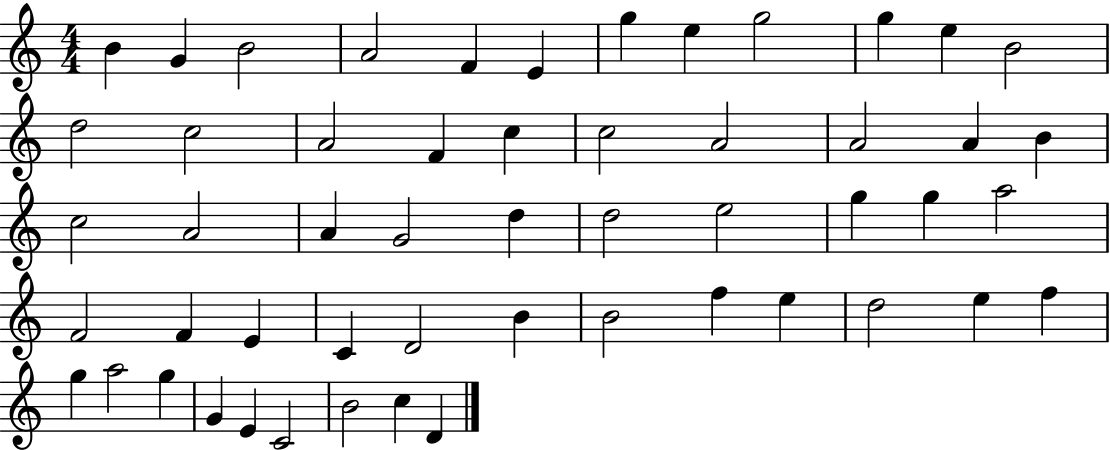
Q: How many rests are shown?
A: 0